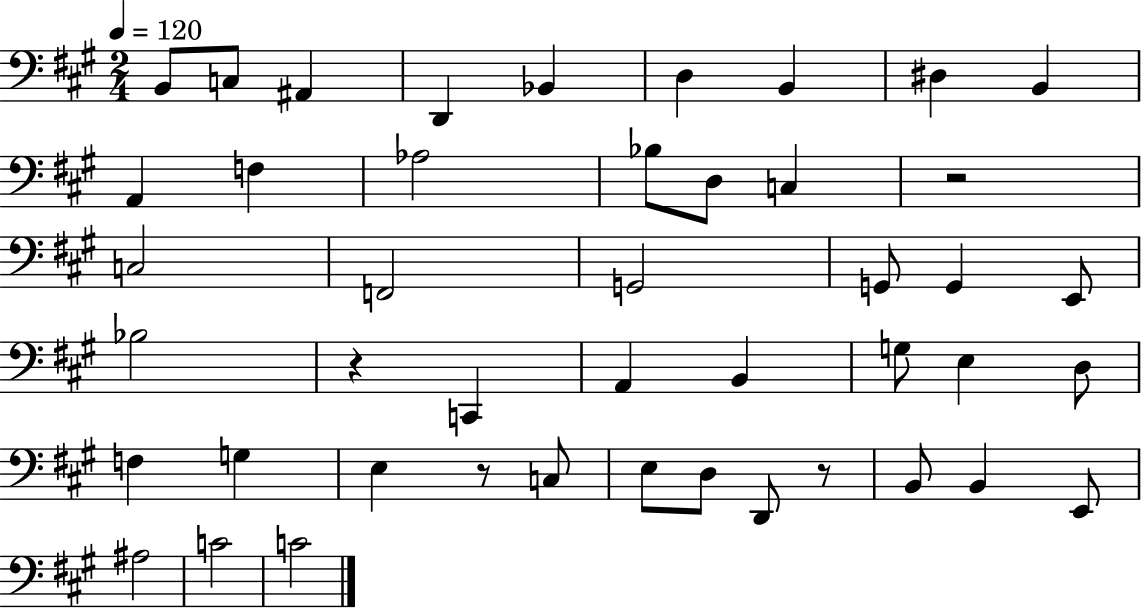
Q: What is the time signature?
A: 2/4